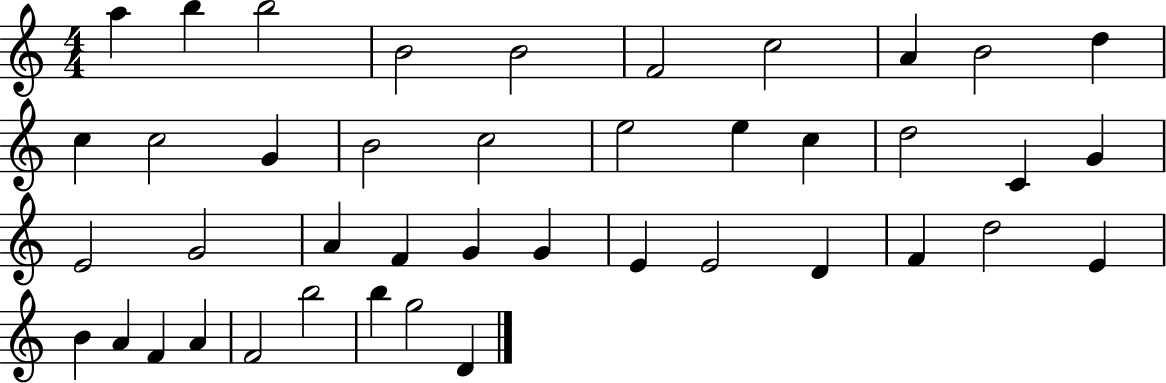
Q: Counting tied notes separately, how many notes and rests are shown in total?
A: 42